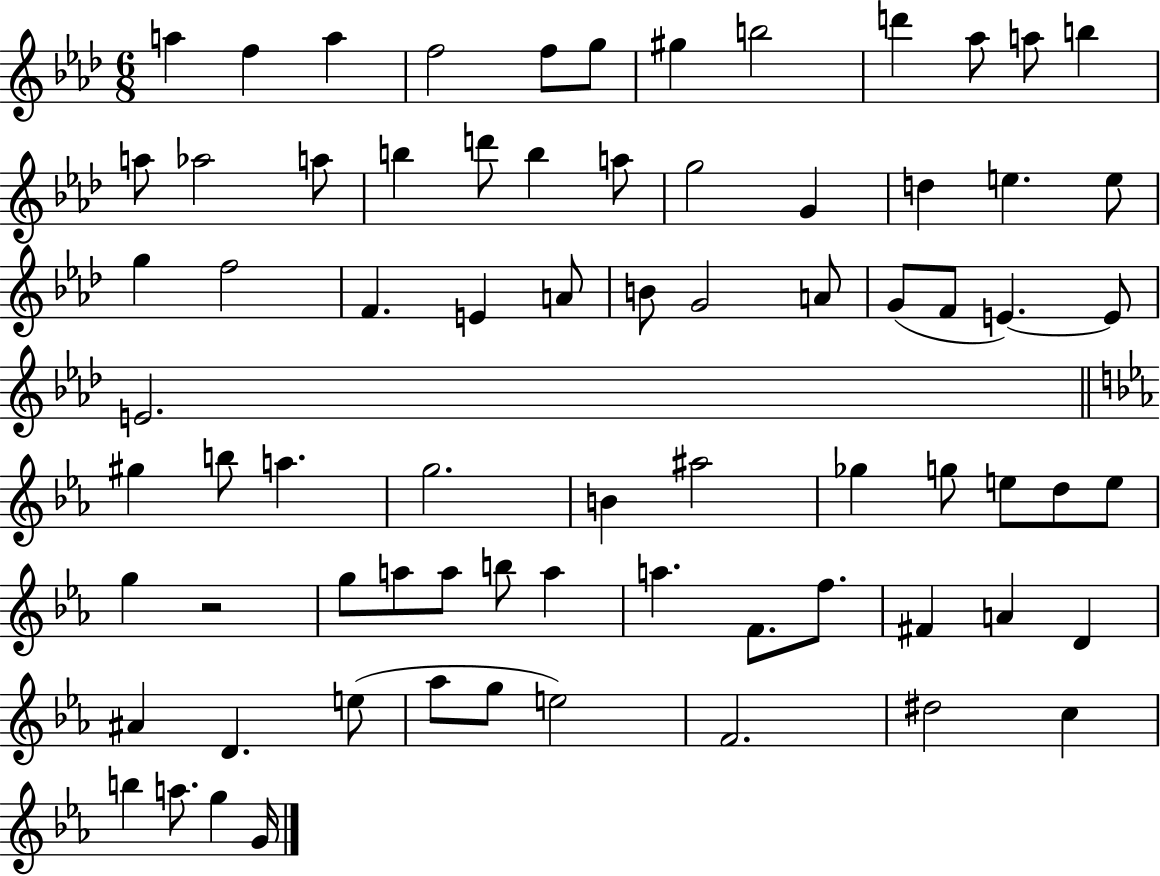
{
  \clef treble
  \numericTimeSignature
  \time 6/8
  \key aes \major
  a''4 f''4 a''4 | f''2 f''8 g''8 | gis''4 b''2 | d'''4 aes''8 a''8 b''4 | \break a''8 aes''2 a''8 | b''4 d'''8 b''4 a''8 | g''2 g'4 | d''4 e''4. e''8 | \break g''4 f''2 | f'4. e'4 a'8 | b'8 g'2 a'8 | g'8( f'8 e'4.~) e'8 | \break e'2. | \bar "||" \break \key c \minor gis''4 b''8 a''4. | g''2. | b'4 ais''2 | ges''4 g''8 e''8 d''8 e''8 | \break g''4 r2 | g''8 a''8 a''8 b''8 a''4 | a''4. f'8. f''8. | fis'4 a'4 d'4 | \break ais'4 d'4. e''8( | aes''8 g''8 e''2) | f'2. | dis''2 c''4 | \break b''4 a''8. g''4 g'16 | \bar "|."
}